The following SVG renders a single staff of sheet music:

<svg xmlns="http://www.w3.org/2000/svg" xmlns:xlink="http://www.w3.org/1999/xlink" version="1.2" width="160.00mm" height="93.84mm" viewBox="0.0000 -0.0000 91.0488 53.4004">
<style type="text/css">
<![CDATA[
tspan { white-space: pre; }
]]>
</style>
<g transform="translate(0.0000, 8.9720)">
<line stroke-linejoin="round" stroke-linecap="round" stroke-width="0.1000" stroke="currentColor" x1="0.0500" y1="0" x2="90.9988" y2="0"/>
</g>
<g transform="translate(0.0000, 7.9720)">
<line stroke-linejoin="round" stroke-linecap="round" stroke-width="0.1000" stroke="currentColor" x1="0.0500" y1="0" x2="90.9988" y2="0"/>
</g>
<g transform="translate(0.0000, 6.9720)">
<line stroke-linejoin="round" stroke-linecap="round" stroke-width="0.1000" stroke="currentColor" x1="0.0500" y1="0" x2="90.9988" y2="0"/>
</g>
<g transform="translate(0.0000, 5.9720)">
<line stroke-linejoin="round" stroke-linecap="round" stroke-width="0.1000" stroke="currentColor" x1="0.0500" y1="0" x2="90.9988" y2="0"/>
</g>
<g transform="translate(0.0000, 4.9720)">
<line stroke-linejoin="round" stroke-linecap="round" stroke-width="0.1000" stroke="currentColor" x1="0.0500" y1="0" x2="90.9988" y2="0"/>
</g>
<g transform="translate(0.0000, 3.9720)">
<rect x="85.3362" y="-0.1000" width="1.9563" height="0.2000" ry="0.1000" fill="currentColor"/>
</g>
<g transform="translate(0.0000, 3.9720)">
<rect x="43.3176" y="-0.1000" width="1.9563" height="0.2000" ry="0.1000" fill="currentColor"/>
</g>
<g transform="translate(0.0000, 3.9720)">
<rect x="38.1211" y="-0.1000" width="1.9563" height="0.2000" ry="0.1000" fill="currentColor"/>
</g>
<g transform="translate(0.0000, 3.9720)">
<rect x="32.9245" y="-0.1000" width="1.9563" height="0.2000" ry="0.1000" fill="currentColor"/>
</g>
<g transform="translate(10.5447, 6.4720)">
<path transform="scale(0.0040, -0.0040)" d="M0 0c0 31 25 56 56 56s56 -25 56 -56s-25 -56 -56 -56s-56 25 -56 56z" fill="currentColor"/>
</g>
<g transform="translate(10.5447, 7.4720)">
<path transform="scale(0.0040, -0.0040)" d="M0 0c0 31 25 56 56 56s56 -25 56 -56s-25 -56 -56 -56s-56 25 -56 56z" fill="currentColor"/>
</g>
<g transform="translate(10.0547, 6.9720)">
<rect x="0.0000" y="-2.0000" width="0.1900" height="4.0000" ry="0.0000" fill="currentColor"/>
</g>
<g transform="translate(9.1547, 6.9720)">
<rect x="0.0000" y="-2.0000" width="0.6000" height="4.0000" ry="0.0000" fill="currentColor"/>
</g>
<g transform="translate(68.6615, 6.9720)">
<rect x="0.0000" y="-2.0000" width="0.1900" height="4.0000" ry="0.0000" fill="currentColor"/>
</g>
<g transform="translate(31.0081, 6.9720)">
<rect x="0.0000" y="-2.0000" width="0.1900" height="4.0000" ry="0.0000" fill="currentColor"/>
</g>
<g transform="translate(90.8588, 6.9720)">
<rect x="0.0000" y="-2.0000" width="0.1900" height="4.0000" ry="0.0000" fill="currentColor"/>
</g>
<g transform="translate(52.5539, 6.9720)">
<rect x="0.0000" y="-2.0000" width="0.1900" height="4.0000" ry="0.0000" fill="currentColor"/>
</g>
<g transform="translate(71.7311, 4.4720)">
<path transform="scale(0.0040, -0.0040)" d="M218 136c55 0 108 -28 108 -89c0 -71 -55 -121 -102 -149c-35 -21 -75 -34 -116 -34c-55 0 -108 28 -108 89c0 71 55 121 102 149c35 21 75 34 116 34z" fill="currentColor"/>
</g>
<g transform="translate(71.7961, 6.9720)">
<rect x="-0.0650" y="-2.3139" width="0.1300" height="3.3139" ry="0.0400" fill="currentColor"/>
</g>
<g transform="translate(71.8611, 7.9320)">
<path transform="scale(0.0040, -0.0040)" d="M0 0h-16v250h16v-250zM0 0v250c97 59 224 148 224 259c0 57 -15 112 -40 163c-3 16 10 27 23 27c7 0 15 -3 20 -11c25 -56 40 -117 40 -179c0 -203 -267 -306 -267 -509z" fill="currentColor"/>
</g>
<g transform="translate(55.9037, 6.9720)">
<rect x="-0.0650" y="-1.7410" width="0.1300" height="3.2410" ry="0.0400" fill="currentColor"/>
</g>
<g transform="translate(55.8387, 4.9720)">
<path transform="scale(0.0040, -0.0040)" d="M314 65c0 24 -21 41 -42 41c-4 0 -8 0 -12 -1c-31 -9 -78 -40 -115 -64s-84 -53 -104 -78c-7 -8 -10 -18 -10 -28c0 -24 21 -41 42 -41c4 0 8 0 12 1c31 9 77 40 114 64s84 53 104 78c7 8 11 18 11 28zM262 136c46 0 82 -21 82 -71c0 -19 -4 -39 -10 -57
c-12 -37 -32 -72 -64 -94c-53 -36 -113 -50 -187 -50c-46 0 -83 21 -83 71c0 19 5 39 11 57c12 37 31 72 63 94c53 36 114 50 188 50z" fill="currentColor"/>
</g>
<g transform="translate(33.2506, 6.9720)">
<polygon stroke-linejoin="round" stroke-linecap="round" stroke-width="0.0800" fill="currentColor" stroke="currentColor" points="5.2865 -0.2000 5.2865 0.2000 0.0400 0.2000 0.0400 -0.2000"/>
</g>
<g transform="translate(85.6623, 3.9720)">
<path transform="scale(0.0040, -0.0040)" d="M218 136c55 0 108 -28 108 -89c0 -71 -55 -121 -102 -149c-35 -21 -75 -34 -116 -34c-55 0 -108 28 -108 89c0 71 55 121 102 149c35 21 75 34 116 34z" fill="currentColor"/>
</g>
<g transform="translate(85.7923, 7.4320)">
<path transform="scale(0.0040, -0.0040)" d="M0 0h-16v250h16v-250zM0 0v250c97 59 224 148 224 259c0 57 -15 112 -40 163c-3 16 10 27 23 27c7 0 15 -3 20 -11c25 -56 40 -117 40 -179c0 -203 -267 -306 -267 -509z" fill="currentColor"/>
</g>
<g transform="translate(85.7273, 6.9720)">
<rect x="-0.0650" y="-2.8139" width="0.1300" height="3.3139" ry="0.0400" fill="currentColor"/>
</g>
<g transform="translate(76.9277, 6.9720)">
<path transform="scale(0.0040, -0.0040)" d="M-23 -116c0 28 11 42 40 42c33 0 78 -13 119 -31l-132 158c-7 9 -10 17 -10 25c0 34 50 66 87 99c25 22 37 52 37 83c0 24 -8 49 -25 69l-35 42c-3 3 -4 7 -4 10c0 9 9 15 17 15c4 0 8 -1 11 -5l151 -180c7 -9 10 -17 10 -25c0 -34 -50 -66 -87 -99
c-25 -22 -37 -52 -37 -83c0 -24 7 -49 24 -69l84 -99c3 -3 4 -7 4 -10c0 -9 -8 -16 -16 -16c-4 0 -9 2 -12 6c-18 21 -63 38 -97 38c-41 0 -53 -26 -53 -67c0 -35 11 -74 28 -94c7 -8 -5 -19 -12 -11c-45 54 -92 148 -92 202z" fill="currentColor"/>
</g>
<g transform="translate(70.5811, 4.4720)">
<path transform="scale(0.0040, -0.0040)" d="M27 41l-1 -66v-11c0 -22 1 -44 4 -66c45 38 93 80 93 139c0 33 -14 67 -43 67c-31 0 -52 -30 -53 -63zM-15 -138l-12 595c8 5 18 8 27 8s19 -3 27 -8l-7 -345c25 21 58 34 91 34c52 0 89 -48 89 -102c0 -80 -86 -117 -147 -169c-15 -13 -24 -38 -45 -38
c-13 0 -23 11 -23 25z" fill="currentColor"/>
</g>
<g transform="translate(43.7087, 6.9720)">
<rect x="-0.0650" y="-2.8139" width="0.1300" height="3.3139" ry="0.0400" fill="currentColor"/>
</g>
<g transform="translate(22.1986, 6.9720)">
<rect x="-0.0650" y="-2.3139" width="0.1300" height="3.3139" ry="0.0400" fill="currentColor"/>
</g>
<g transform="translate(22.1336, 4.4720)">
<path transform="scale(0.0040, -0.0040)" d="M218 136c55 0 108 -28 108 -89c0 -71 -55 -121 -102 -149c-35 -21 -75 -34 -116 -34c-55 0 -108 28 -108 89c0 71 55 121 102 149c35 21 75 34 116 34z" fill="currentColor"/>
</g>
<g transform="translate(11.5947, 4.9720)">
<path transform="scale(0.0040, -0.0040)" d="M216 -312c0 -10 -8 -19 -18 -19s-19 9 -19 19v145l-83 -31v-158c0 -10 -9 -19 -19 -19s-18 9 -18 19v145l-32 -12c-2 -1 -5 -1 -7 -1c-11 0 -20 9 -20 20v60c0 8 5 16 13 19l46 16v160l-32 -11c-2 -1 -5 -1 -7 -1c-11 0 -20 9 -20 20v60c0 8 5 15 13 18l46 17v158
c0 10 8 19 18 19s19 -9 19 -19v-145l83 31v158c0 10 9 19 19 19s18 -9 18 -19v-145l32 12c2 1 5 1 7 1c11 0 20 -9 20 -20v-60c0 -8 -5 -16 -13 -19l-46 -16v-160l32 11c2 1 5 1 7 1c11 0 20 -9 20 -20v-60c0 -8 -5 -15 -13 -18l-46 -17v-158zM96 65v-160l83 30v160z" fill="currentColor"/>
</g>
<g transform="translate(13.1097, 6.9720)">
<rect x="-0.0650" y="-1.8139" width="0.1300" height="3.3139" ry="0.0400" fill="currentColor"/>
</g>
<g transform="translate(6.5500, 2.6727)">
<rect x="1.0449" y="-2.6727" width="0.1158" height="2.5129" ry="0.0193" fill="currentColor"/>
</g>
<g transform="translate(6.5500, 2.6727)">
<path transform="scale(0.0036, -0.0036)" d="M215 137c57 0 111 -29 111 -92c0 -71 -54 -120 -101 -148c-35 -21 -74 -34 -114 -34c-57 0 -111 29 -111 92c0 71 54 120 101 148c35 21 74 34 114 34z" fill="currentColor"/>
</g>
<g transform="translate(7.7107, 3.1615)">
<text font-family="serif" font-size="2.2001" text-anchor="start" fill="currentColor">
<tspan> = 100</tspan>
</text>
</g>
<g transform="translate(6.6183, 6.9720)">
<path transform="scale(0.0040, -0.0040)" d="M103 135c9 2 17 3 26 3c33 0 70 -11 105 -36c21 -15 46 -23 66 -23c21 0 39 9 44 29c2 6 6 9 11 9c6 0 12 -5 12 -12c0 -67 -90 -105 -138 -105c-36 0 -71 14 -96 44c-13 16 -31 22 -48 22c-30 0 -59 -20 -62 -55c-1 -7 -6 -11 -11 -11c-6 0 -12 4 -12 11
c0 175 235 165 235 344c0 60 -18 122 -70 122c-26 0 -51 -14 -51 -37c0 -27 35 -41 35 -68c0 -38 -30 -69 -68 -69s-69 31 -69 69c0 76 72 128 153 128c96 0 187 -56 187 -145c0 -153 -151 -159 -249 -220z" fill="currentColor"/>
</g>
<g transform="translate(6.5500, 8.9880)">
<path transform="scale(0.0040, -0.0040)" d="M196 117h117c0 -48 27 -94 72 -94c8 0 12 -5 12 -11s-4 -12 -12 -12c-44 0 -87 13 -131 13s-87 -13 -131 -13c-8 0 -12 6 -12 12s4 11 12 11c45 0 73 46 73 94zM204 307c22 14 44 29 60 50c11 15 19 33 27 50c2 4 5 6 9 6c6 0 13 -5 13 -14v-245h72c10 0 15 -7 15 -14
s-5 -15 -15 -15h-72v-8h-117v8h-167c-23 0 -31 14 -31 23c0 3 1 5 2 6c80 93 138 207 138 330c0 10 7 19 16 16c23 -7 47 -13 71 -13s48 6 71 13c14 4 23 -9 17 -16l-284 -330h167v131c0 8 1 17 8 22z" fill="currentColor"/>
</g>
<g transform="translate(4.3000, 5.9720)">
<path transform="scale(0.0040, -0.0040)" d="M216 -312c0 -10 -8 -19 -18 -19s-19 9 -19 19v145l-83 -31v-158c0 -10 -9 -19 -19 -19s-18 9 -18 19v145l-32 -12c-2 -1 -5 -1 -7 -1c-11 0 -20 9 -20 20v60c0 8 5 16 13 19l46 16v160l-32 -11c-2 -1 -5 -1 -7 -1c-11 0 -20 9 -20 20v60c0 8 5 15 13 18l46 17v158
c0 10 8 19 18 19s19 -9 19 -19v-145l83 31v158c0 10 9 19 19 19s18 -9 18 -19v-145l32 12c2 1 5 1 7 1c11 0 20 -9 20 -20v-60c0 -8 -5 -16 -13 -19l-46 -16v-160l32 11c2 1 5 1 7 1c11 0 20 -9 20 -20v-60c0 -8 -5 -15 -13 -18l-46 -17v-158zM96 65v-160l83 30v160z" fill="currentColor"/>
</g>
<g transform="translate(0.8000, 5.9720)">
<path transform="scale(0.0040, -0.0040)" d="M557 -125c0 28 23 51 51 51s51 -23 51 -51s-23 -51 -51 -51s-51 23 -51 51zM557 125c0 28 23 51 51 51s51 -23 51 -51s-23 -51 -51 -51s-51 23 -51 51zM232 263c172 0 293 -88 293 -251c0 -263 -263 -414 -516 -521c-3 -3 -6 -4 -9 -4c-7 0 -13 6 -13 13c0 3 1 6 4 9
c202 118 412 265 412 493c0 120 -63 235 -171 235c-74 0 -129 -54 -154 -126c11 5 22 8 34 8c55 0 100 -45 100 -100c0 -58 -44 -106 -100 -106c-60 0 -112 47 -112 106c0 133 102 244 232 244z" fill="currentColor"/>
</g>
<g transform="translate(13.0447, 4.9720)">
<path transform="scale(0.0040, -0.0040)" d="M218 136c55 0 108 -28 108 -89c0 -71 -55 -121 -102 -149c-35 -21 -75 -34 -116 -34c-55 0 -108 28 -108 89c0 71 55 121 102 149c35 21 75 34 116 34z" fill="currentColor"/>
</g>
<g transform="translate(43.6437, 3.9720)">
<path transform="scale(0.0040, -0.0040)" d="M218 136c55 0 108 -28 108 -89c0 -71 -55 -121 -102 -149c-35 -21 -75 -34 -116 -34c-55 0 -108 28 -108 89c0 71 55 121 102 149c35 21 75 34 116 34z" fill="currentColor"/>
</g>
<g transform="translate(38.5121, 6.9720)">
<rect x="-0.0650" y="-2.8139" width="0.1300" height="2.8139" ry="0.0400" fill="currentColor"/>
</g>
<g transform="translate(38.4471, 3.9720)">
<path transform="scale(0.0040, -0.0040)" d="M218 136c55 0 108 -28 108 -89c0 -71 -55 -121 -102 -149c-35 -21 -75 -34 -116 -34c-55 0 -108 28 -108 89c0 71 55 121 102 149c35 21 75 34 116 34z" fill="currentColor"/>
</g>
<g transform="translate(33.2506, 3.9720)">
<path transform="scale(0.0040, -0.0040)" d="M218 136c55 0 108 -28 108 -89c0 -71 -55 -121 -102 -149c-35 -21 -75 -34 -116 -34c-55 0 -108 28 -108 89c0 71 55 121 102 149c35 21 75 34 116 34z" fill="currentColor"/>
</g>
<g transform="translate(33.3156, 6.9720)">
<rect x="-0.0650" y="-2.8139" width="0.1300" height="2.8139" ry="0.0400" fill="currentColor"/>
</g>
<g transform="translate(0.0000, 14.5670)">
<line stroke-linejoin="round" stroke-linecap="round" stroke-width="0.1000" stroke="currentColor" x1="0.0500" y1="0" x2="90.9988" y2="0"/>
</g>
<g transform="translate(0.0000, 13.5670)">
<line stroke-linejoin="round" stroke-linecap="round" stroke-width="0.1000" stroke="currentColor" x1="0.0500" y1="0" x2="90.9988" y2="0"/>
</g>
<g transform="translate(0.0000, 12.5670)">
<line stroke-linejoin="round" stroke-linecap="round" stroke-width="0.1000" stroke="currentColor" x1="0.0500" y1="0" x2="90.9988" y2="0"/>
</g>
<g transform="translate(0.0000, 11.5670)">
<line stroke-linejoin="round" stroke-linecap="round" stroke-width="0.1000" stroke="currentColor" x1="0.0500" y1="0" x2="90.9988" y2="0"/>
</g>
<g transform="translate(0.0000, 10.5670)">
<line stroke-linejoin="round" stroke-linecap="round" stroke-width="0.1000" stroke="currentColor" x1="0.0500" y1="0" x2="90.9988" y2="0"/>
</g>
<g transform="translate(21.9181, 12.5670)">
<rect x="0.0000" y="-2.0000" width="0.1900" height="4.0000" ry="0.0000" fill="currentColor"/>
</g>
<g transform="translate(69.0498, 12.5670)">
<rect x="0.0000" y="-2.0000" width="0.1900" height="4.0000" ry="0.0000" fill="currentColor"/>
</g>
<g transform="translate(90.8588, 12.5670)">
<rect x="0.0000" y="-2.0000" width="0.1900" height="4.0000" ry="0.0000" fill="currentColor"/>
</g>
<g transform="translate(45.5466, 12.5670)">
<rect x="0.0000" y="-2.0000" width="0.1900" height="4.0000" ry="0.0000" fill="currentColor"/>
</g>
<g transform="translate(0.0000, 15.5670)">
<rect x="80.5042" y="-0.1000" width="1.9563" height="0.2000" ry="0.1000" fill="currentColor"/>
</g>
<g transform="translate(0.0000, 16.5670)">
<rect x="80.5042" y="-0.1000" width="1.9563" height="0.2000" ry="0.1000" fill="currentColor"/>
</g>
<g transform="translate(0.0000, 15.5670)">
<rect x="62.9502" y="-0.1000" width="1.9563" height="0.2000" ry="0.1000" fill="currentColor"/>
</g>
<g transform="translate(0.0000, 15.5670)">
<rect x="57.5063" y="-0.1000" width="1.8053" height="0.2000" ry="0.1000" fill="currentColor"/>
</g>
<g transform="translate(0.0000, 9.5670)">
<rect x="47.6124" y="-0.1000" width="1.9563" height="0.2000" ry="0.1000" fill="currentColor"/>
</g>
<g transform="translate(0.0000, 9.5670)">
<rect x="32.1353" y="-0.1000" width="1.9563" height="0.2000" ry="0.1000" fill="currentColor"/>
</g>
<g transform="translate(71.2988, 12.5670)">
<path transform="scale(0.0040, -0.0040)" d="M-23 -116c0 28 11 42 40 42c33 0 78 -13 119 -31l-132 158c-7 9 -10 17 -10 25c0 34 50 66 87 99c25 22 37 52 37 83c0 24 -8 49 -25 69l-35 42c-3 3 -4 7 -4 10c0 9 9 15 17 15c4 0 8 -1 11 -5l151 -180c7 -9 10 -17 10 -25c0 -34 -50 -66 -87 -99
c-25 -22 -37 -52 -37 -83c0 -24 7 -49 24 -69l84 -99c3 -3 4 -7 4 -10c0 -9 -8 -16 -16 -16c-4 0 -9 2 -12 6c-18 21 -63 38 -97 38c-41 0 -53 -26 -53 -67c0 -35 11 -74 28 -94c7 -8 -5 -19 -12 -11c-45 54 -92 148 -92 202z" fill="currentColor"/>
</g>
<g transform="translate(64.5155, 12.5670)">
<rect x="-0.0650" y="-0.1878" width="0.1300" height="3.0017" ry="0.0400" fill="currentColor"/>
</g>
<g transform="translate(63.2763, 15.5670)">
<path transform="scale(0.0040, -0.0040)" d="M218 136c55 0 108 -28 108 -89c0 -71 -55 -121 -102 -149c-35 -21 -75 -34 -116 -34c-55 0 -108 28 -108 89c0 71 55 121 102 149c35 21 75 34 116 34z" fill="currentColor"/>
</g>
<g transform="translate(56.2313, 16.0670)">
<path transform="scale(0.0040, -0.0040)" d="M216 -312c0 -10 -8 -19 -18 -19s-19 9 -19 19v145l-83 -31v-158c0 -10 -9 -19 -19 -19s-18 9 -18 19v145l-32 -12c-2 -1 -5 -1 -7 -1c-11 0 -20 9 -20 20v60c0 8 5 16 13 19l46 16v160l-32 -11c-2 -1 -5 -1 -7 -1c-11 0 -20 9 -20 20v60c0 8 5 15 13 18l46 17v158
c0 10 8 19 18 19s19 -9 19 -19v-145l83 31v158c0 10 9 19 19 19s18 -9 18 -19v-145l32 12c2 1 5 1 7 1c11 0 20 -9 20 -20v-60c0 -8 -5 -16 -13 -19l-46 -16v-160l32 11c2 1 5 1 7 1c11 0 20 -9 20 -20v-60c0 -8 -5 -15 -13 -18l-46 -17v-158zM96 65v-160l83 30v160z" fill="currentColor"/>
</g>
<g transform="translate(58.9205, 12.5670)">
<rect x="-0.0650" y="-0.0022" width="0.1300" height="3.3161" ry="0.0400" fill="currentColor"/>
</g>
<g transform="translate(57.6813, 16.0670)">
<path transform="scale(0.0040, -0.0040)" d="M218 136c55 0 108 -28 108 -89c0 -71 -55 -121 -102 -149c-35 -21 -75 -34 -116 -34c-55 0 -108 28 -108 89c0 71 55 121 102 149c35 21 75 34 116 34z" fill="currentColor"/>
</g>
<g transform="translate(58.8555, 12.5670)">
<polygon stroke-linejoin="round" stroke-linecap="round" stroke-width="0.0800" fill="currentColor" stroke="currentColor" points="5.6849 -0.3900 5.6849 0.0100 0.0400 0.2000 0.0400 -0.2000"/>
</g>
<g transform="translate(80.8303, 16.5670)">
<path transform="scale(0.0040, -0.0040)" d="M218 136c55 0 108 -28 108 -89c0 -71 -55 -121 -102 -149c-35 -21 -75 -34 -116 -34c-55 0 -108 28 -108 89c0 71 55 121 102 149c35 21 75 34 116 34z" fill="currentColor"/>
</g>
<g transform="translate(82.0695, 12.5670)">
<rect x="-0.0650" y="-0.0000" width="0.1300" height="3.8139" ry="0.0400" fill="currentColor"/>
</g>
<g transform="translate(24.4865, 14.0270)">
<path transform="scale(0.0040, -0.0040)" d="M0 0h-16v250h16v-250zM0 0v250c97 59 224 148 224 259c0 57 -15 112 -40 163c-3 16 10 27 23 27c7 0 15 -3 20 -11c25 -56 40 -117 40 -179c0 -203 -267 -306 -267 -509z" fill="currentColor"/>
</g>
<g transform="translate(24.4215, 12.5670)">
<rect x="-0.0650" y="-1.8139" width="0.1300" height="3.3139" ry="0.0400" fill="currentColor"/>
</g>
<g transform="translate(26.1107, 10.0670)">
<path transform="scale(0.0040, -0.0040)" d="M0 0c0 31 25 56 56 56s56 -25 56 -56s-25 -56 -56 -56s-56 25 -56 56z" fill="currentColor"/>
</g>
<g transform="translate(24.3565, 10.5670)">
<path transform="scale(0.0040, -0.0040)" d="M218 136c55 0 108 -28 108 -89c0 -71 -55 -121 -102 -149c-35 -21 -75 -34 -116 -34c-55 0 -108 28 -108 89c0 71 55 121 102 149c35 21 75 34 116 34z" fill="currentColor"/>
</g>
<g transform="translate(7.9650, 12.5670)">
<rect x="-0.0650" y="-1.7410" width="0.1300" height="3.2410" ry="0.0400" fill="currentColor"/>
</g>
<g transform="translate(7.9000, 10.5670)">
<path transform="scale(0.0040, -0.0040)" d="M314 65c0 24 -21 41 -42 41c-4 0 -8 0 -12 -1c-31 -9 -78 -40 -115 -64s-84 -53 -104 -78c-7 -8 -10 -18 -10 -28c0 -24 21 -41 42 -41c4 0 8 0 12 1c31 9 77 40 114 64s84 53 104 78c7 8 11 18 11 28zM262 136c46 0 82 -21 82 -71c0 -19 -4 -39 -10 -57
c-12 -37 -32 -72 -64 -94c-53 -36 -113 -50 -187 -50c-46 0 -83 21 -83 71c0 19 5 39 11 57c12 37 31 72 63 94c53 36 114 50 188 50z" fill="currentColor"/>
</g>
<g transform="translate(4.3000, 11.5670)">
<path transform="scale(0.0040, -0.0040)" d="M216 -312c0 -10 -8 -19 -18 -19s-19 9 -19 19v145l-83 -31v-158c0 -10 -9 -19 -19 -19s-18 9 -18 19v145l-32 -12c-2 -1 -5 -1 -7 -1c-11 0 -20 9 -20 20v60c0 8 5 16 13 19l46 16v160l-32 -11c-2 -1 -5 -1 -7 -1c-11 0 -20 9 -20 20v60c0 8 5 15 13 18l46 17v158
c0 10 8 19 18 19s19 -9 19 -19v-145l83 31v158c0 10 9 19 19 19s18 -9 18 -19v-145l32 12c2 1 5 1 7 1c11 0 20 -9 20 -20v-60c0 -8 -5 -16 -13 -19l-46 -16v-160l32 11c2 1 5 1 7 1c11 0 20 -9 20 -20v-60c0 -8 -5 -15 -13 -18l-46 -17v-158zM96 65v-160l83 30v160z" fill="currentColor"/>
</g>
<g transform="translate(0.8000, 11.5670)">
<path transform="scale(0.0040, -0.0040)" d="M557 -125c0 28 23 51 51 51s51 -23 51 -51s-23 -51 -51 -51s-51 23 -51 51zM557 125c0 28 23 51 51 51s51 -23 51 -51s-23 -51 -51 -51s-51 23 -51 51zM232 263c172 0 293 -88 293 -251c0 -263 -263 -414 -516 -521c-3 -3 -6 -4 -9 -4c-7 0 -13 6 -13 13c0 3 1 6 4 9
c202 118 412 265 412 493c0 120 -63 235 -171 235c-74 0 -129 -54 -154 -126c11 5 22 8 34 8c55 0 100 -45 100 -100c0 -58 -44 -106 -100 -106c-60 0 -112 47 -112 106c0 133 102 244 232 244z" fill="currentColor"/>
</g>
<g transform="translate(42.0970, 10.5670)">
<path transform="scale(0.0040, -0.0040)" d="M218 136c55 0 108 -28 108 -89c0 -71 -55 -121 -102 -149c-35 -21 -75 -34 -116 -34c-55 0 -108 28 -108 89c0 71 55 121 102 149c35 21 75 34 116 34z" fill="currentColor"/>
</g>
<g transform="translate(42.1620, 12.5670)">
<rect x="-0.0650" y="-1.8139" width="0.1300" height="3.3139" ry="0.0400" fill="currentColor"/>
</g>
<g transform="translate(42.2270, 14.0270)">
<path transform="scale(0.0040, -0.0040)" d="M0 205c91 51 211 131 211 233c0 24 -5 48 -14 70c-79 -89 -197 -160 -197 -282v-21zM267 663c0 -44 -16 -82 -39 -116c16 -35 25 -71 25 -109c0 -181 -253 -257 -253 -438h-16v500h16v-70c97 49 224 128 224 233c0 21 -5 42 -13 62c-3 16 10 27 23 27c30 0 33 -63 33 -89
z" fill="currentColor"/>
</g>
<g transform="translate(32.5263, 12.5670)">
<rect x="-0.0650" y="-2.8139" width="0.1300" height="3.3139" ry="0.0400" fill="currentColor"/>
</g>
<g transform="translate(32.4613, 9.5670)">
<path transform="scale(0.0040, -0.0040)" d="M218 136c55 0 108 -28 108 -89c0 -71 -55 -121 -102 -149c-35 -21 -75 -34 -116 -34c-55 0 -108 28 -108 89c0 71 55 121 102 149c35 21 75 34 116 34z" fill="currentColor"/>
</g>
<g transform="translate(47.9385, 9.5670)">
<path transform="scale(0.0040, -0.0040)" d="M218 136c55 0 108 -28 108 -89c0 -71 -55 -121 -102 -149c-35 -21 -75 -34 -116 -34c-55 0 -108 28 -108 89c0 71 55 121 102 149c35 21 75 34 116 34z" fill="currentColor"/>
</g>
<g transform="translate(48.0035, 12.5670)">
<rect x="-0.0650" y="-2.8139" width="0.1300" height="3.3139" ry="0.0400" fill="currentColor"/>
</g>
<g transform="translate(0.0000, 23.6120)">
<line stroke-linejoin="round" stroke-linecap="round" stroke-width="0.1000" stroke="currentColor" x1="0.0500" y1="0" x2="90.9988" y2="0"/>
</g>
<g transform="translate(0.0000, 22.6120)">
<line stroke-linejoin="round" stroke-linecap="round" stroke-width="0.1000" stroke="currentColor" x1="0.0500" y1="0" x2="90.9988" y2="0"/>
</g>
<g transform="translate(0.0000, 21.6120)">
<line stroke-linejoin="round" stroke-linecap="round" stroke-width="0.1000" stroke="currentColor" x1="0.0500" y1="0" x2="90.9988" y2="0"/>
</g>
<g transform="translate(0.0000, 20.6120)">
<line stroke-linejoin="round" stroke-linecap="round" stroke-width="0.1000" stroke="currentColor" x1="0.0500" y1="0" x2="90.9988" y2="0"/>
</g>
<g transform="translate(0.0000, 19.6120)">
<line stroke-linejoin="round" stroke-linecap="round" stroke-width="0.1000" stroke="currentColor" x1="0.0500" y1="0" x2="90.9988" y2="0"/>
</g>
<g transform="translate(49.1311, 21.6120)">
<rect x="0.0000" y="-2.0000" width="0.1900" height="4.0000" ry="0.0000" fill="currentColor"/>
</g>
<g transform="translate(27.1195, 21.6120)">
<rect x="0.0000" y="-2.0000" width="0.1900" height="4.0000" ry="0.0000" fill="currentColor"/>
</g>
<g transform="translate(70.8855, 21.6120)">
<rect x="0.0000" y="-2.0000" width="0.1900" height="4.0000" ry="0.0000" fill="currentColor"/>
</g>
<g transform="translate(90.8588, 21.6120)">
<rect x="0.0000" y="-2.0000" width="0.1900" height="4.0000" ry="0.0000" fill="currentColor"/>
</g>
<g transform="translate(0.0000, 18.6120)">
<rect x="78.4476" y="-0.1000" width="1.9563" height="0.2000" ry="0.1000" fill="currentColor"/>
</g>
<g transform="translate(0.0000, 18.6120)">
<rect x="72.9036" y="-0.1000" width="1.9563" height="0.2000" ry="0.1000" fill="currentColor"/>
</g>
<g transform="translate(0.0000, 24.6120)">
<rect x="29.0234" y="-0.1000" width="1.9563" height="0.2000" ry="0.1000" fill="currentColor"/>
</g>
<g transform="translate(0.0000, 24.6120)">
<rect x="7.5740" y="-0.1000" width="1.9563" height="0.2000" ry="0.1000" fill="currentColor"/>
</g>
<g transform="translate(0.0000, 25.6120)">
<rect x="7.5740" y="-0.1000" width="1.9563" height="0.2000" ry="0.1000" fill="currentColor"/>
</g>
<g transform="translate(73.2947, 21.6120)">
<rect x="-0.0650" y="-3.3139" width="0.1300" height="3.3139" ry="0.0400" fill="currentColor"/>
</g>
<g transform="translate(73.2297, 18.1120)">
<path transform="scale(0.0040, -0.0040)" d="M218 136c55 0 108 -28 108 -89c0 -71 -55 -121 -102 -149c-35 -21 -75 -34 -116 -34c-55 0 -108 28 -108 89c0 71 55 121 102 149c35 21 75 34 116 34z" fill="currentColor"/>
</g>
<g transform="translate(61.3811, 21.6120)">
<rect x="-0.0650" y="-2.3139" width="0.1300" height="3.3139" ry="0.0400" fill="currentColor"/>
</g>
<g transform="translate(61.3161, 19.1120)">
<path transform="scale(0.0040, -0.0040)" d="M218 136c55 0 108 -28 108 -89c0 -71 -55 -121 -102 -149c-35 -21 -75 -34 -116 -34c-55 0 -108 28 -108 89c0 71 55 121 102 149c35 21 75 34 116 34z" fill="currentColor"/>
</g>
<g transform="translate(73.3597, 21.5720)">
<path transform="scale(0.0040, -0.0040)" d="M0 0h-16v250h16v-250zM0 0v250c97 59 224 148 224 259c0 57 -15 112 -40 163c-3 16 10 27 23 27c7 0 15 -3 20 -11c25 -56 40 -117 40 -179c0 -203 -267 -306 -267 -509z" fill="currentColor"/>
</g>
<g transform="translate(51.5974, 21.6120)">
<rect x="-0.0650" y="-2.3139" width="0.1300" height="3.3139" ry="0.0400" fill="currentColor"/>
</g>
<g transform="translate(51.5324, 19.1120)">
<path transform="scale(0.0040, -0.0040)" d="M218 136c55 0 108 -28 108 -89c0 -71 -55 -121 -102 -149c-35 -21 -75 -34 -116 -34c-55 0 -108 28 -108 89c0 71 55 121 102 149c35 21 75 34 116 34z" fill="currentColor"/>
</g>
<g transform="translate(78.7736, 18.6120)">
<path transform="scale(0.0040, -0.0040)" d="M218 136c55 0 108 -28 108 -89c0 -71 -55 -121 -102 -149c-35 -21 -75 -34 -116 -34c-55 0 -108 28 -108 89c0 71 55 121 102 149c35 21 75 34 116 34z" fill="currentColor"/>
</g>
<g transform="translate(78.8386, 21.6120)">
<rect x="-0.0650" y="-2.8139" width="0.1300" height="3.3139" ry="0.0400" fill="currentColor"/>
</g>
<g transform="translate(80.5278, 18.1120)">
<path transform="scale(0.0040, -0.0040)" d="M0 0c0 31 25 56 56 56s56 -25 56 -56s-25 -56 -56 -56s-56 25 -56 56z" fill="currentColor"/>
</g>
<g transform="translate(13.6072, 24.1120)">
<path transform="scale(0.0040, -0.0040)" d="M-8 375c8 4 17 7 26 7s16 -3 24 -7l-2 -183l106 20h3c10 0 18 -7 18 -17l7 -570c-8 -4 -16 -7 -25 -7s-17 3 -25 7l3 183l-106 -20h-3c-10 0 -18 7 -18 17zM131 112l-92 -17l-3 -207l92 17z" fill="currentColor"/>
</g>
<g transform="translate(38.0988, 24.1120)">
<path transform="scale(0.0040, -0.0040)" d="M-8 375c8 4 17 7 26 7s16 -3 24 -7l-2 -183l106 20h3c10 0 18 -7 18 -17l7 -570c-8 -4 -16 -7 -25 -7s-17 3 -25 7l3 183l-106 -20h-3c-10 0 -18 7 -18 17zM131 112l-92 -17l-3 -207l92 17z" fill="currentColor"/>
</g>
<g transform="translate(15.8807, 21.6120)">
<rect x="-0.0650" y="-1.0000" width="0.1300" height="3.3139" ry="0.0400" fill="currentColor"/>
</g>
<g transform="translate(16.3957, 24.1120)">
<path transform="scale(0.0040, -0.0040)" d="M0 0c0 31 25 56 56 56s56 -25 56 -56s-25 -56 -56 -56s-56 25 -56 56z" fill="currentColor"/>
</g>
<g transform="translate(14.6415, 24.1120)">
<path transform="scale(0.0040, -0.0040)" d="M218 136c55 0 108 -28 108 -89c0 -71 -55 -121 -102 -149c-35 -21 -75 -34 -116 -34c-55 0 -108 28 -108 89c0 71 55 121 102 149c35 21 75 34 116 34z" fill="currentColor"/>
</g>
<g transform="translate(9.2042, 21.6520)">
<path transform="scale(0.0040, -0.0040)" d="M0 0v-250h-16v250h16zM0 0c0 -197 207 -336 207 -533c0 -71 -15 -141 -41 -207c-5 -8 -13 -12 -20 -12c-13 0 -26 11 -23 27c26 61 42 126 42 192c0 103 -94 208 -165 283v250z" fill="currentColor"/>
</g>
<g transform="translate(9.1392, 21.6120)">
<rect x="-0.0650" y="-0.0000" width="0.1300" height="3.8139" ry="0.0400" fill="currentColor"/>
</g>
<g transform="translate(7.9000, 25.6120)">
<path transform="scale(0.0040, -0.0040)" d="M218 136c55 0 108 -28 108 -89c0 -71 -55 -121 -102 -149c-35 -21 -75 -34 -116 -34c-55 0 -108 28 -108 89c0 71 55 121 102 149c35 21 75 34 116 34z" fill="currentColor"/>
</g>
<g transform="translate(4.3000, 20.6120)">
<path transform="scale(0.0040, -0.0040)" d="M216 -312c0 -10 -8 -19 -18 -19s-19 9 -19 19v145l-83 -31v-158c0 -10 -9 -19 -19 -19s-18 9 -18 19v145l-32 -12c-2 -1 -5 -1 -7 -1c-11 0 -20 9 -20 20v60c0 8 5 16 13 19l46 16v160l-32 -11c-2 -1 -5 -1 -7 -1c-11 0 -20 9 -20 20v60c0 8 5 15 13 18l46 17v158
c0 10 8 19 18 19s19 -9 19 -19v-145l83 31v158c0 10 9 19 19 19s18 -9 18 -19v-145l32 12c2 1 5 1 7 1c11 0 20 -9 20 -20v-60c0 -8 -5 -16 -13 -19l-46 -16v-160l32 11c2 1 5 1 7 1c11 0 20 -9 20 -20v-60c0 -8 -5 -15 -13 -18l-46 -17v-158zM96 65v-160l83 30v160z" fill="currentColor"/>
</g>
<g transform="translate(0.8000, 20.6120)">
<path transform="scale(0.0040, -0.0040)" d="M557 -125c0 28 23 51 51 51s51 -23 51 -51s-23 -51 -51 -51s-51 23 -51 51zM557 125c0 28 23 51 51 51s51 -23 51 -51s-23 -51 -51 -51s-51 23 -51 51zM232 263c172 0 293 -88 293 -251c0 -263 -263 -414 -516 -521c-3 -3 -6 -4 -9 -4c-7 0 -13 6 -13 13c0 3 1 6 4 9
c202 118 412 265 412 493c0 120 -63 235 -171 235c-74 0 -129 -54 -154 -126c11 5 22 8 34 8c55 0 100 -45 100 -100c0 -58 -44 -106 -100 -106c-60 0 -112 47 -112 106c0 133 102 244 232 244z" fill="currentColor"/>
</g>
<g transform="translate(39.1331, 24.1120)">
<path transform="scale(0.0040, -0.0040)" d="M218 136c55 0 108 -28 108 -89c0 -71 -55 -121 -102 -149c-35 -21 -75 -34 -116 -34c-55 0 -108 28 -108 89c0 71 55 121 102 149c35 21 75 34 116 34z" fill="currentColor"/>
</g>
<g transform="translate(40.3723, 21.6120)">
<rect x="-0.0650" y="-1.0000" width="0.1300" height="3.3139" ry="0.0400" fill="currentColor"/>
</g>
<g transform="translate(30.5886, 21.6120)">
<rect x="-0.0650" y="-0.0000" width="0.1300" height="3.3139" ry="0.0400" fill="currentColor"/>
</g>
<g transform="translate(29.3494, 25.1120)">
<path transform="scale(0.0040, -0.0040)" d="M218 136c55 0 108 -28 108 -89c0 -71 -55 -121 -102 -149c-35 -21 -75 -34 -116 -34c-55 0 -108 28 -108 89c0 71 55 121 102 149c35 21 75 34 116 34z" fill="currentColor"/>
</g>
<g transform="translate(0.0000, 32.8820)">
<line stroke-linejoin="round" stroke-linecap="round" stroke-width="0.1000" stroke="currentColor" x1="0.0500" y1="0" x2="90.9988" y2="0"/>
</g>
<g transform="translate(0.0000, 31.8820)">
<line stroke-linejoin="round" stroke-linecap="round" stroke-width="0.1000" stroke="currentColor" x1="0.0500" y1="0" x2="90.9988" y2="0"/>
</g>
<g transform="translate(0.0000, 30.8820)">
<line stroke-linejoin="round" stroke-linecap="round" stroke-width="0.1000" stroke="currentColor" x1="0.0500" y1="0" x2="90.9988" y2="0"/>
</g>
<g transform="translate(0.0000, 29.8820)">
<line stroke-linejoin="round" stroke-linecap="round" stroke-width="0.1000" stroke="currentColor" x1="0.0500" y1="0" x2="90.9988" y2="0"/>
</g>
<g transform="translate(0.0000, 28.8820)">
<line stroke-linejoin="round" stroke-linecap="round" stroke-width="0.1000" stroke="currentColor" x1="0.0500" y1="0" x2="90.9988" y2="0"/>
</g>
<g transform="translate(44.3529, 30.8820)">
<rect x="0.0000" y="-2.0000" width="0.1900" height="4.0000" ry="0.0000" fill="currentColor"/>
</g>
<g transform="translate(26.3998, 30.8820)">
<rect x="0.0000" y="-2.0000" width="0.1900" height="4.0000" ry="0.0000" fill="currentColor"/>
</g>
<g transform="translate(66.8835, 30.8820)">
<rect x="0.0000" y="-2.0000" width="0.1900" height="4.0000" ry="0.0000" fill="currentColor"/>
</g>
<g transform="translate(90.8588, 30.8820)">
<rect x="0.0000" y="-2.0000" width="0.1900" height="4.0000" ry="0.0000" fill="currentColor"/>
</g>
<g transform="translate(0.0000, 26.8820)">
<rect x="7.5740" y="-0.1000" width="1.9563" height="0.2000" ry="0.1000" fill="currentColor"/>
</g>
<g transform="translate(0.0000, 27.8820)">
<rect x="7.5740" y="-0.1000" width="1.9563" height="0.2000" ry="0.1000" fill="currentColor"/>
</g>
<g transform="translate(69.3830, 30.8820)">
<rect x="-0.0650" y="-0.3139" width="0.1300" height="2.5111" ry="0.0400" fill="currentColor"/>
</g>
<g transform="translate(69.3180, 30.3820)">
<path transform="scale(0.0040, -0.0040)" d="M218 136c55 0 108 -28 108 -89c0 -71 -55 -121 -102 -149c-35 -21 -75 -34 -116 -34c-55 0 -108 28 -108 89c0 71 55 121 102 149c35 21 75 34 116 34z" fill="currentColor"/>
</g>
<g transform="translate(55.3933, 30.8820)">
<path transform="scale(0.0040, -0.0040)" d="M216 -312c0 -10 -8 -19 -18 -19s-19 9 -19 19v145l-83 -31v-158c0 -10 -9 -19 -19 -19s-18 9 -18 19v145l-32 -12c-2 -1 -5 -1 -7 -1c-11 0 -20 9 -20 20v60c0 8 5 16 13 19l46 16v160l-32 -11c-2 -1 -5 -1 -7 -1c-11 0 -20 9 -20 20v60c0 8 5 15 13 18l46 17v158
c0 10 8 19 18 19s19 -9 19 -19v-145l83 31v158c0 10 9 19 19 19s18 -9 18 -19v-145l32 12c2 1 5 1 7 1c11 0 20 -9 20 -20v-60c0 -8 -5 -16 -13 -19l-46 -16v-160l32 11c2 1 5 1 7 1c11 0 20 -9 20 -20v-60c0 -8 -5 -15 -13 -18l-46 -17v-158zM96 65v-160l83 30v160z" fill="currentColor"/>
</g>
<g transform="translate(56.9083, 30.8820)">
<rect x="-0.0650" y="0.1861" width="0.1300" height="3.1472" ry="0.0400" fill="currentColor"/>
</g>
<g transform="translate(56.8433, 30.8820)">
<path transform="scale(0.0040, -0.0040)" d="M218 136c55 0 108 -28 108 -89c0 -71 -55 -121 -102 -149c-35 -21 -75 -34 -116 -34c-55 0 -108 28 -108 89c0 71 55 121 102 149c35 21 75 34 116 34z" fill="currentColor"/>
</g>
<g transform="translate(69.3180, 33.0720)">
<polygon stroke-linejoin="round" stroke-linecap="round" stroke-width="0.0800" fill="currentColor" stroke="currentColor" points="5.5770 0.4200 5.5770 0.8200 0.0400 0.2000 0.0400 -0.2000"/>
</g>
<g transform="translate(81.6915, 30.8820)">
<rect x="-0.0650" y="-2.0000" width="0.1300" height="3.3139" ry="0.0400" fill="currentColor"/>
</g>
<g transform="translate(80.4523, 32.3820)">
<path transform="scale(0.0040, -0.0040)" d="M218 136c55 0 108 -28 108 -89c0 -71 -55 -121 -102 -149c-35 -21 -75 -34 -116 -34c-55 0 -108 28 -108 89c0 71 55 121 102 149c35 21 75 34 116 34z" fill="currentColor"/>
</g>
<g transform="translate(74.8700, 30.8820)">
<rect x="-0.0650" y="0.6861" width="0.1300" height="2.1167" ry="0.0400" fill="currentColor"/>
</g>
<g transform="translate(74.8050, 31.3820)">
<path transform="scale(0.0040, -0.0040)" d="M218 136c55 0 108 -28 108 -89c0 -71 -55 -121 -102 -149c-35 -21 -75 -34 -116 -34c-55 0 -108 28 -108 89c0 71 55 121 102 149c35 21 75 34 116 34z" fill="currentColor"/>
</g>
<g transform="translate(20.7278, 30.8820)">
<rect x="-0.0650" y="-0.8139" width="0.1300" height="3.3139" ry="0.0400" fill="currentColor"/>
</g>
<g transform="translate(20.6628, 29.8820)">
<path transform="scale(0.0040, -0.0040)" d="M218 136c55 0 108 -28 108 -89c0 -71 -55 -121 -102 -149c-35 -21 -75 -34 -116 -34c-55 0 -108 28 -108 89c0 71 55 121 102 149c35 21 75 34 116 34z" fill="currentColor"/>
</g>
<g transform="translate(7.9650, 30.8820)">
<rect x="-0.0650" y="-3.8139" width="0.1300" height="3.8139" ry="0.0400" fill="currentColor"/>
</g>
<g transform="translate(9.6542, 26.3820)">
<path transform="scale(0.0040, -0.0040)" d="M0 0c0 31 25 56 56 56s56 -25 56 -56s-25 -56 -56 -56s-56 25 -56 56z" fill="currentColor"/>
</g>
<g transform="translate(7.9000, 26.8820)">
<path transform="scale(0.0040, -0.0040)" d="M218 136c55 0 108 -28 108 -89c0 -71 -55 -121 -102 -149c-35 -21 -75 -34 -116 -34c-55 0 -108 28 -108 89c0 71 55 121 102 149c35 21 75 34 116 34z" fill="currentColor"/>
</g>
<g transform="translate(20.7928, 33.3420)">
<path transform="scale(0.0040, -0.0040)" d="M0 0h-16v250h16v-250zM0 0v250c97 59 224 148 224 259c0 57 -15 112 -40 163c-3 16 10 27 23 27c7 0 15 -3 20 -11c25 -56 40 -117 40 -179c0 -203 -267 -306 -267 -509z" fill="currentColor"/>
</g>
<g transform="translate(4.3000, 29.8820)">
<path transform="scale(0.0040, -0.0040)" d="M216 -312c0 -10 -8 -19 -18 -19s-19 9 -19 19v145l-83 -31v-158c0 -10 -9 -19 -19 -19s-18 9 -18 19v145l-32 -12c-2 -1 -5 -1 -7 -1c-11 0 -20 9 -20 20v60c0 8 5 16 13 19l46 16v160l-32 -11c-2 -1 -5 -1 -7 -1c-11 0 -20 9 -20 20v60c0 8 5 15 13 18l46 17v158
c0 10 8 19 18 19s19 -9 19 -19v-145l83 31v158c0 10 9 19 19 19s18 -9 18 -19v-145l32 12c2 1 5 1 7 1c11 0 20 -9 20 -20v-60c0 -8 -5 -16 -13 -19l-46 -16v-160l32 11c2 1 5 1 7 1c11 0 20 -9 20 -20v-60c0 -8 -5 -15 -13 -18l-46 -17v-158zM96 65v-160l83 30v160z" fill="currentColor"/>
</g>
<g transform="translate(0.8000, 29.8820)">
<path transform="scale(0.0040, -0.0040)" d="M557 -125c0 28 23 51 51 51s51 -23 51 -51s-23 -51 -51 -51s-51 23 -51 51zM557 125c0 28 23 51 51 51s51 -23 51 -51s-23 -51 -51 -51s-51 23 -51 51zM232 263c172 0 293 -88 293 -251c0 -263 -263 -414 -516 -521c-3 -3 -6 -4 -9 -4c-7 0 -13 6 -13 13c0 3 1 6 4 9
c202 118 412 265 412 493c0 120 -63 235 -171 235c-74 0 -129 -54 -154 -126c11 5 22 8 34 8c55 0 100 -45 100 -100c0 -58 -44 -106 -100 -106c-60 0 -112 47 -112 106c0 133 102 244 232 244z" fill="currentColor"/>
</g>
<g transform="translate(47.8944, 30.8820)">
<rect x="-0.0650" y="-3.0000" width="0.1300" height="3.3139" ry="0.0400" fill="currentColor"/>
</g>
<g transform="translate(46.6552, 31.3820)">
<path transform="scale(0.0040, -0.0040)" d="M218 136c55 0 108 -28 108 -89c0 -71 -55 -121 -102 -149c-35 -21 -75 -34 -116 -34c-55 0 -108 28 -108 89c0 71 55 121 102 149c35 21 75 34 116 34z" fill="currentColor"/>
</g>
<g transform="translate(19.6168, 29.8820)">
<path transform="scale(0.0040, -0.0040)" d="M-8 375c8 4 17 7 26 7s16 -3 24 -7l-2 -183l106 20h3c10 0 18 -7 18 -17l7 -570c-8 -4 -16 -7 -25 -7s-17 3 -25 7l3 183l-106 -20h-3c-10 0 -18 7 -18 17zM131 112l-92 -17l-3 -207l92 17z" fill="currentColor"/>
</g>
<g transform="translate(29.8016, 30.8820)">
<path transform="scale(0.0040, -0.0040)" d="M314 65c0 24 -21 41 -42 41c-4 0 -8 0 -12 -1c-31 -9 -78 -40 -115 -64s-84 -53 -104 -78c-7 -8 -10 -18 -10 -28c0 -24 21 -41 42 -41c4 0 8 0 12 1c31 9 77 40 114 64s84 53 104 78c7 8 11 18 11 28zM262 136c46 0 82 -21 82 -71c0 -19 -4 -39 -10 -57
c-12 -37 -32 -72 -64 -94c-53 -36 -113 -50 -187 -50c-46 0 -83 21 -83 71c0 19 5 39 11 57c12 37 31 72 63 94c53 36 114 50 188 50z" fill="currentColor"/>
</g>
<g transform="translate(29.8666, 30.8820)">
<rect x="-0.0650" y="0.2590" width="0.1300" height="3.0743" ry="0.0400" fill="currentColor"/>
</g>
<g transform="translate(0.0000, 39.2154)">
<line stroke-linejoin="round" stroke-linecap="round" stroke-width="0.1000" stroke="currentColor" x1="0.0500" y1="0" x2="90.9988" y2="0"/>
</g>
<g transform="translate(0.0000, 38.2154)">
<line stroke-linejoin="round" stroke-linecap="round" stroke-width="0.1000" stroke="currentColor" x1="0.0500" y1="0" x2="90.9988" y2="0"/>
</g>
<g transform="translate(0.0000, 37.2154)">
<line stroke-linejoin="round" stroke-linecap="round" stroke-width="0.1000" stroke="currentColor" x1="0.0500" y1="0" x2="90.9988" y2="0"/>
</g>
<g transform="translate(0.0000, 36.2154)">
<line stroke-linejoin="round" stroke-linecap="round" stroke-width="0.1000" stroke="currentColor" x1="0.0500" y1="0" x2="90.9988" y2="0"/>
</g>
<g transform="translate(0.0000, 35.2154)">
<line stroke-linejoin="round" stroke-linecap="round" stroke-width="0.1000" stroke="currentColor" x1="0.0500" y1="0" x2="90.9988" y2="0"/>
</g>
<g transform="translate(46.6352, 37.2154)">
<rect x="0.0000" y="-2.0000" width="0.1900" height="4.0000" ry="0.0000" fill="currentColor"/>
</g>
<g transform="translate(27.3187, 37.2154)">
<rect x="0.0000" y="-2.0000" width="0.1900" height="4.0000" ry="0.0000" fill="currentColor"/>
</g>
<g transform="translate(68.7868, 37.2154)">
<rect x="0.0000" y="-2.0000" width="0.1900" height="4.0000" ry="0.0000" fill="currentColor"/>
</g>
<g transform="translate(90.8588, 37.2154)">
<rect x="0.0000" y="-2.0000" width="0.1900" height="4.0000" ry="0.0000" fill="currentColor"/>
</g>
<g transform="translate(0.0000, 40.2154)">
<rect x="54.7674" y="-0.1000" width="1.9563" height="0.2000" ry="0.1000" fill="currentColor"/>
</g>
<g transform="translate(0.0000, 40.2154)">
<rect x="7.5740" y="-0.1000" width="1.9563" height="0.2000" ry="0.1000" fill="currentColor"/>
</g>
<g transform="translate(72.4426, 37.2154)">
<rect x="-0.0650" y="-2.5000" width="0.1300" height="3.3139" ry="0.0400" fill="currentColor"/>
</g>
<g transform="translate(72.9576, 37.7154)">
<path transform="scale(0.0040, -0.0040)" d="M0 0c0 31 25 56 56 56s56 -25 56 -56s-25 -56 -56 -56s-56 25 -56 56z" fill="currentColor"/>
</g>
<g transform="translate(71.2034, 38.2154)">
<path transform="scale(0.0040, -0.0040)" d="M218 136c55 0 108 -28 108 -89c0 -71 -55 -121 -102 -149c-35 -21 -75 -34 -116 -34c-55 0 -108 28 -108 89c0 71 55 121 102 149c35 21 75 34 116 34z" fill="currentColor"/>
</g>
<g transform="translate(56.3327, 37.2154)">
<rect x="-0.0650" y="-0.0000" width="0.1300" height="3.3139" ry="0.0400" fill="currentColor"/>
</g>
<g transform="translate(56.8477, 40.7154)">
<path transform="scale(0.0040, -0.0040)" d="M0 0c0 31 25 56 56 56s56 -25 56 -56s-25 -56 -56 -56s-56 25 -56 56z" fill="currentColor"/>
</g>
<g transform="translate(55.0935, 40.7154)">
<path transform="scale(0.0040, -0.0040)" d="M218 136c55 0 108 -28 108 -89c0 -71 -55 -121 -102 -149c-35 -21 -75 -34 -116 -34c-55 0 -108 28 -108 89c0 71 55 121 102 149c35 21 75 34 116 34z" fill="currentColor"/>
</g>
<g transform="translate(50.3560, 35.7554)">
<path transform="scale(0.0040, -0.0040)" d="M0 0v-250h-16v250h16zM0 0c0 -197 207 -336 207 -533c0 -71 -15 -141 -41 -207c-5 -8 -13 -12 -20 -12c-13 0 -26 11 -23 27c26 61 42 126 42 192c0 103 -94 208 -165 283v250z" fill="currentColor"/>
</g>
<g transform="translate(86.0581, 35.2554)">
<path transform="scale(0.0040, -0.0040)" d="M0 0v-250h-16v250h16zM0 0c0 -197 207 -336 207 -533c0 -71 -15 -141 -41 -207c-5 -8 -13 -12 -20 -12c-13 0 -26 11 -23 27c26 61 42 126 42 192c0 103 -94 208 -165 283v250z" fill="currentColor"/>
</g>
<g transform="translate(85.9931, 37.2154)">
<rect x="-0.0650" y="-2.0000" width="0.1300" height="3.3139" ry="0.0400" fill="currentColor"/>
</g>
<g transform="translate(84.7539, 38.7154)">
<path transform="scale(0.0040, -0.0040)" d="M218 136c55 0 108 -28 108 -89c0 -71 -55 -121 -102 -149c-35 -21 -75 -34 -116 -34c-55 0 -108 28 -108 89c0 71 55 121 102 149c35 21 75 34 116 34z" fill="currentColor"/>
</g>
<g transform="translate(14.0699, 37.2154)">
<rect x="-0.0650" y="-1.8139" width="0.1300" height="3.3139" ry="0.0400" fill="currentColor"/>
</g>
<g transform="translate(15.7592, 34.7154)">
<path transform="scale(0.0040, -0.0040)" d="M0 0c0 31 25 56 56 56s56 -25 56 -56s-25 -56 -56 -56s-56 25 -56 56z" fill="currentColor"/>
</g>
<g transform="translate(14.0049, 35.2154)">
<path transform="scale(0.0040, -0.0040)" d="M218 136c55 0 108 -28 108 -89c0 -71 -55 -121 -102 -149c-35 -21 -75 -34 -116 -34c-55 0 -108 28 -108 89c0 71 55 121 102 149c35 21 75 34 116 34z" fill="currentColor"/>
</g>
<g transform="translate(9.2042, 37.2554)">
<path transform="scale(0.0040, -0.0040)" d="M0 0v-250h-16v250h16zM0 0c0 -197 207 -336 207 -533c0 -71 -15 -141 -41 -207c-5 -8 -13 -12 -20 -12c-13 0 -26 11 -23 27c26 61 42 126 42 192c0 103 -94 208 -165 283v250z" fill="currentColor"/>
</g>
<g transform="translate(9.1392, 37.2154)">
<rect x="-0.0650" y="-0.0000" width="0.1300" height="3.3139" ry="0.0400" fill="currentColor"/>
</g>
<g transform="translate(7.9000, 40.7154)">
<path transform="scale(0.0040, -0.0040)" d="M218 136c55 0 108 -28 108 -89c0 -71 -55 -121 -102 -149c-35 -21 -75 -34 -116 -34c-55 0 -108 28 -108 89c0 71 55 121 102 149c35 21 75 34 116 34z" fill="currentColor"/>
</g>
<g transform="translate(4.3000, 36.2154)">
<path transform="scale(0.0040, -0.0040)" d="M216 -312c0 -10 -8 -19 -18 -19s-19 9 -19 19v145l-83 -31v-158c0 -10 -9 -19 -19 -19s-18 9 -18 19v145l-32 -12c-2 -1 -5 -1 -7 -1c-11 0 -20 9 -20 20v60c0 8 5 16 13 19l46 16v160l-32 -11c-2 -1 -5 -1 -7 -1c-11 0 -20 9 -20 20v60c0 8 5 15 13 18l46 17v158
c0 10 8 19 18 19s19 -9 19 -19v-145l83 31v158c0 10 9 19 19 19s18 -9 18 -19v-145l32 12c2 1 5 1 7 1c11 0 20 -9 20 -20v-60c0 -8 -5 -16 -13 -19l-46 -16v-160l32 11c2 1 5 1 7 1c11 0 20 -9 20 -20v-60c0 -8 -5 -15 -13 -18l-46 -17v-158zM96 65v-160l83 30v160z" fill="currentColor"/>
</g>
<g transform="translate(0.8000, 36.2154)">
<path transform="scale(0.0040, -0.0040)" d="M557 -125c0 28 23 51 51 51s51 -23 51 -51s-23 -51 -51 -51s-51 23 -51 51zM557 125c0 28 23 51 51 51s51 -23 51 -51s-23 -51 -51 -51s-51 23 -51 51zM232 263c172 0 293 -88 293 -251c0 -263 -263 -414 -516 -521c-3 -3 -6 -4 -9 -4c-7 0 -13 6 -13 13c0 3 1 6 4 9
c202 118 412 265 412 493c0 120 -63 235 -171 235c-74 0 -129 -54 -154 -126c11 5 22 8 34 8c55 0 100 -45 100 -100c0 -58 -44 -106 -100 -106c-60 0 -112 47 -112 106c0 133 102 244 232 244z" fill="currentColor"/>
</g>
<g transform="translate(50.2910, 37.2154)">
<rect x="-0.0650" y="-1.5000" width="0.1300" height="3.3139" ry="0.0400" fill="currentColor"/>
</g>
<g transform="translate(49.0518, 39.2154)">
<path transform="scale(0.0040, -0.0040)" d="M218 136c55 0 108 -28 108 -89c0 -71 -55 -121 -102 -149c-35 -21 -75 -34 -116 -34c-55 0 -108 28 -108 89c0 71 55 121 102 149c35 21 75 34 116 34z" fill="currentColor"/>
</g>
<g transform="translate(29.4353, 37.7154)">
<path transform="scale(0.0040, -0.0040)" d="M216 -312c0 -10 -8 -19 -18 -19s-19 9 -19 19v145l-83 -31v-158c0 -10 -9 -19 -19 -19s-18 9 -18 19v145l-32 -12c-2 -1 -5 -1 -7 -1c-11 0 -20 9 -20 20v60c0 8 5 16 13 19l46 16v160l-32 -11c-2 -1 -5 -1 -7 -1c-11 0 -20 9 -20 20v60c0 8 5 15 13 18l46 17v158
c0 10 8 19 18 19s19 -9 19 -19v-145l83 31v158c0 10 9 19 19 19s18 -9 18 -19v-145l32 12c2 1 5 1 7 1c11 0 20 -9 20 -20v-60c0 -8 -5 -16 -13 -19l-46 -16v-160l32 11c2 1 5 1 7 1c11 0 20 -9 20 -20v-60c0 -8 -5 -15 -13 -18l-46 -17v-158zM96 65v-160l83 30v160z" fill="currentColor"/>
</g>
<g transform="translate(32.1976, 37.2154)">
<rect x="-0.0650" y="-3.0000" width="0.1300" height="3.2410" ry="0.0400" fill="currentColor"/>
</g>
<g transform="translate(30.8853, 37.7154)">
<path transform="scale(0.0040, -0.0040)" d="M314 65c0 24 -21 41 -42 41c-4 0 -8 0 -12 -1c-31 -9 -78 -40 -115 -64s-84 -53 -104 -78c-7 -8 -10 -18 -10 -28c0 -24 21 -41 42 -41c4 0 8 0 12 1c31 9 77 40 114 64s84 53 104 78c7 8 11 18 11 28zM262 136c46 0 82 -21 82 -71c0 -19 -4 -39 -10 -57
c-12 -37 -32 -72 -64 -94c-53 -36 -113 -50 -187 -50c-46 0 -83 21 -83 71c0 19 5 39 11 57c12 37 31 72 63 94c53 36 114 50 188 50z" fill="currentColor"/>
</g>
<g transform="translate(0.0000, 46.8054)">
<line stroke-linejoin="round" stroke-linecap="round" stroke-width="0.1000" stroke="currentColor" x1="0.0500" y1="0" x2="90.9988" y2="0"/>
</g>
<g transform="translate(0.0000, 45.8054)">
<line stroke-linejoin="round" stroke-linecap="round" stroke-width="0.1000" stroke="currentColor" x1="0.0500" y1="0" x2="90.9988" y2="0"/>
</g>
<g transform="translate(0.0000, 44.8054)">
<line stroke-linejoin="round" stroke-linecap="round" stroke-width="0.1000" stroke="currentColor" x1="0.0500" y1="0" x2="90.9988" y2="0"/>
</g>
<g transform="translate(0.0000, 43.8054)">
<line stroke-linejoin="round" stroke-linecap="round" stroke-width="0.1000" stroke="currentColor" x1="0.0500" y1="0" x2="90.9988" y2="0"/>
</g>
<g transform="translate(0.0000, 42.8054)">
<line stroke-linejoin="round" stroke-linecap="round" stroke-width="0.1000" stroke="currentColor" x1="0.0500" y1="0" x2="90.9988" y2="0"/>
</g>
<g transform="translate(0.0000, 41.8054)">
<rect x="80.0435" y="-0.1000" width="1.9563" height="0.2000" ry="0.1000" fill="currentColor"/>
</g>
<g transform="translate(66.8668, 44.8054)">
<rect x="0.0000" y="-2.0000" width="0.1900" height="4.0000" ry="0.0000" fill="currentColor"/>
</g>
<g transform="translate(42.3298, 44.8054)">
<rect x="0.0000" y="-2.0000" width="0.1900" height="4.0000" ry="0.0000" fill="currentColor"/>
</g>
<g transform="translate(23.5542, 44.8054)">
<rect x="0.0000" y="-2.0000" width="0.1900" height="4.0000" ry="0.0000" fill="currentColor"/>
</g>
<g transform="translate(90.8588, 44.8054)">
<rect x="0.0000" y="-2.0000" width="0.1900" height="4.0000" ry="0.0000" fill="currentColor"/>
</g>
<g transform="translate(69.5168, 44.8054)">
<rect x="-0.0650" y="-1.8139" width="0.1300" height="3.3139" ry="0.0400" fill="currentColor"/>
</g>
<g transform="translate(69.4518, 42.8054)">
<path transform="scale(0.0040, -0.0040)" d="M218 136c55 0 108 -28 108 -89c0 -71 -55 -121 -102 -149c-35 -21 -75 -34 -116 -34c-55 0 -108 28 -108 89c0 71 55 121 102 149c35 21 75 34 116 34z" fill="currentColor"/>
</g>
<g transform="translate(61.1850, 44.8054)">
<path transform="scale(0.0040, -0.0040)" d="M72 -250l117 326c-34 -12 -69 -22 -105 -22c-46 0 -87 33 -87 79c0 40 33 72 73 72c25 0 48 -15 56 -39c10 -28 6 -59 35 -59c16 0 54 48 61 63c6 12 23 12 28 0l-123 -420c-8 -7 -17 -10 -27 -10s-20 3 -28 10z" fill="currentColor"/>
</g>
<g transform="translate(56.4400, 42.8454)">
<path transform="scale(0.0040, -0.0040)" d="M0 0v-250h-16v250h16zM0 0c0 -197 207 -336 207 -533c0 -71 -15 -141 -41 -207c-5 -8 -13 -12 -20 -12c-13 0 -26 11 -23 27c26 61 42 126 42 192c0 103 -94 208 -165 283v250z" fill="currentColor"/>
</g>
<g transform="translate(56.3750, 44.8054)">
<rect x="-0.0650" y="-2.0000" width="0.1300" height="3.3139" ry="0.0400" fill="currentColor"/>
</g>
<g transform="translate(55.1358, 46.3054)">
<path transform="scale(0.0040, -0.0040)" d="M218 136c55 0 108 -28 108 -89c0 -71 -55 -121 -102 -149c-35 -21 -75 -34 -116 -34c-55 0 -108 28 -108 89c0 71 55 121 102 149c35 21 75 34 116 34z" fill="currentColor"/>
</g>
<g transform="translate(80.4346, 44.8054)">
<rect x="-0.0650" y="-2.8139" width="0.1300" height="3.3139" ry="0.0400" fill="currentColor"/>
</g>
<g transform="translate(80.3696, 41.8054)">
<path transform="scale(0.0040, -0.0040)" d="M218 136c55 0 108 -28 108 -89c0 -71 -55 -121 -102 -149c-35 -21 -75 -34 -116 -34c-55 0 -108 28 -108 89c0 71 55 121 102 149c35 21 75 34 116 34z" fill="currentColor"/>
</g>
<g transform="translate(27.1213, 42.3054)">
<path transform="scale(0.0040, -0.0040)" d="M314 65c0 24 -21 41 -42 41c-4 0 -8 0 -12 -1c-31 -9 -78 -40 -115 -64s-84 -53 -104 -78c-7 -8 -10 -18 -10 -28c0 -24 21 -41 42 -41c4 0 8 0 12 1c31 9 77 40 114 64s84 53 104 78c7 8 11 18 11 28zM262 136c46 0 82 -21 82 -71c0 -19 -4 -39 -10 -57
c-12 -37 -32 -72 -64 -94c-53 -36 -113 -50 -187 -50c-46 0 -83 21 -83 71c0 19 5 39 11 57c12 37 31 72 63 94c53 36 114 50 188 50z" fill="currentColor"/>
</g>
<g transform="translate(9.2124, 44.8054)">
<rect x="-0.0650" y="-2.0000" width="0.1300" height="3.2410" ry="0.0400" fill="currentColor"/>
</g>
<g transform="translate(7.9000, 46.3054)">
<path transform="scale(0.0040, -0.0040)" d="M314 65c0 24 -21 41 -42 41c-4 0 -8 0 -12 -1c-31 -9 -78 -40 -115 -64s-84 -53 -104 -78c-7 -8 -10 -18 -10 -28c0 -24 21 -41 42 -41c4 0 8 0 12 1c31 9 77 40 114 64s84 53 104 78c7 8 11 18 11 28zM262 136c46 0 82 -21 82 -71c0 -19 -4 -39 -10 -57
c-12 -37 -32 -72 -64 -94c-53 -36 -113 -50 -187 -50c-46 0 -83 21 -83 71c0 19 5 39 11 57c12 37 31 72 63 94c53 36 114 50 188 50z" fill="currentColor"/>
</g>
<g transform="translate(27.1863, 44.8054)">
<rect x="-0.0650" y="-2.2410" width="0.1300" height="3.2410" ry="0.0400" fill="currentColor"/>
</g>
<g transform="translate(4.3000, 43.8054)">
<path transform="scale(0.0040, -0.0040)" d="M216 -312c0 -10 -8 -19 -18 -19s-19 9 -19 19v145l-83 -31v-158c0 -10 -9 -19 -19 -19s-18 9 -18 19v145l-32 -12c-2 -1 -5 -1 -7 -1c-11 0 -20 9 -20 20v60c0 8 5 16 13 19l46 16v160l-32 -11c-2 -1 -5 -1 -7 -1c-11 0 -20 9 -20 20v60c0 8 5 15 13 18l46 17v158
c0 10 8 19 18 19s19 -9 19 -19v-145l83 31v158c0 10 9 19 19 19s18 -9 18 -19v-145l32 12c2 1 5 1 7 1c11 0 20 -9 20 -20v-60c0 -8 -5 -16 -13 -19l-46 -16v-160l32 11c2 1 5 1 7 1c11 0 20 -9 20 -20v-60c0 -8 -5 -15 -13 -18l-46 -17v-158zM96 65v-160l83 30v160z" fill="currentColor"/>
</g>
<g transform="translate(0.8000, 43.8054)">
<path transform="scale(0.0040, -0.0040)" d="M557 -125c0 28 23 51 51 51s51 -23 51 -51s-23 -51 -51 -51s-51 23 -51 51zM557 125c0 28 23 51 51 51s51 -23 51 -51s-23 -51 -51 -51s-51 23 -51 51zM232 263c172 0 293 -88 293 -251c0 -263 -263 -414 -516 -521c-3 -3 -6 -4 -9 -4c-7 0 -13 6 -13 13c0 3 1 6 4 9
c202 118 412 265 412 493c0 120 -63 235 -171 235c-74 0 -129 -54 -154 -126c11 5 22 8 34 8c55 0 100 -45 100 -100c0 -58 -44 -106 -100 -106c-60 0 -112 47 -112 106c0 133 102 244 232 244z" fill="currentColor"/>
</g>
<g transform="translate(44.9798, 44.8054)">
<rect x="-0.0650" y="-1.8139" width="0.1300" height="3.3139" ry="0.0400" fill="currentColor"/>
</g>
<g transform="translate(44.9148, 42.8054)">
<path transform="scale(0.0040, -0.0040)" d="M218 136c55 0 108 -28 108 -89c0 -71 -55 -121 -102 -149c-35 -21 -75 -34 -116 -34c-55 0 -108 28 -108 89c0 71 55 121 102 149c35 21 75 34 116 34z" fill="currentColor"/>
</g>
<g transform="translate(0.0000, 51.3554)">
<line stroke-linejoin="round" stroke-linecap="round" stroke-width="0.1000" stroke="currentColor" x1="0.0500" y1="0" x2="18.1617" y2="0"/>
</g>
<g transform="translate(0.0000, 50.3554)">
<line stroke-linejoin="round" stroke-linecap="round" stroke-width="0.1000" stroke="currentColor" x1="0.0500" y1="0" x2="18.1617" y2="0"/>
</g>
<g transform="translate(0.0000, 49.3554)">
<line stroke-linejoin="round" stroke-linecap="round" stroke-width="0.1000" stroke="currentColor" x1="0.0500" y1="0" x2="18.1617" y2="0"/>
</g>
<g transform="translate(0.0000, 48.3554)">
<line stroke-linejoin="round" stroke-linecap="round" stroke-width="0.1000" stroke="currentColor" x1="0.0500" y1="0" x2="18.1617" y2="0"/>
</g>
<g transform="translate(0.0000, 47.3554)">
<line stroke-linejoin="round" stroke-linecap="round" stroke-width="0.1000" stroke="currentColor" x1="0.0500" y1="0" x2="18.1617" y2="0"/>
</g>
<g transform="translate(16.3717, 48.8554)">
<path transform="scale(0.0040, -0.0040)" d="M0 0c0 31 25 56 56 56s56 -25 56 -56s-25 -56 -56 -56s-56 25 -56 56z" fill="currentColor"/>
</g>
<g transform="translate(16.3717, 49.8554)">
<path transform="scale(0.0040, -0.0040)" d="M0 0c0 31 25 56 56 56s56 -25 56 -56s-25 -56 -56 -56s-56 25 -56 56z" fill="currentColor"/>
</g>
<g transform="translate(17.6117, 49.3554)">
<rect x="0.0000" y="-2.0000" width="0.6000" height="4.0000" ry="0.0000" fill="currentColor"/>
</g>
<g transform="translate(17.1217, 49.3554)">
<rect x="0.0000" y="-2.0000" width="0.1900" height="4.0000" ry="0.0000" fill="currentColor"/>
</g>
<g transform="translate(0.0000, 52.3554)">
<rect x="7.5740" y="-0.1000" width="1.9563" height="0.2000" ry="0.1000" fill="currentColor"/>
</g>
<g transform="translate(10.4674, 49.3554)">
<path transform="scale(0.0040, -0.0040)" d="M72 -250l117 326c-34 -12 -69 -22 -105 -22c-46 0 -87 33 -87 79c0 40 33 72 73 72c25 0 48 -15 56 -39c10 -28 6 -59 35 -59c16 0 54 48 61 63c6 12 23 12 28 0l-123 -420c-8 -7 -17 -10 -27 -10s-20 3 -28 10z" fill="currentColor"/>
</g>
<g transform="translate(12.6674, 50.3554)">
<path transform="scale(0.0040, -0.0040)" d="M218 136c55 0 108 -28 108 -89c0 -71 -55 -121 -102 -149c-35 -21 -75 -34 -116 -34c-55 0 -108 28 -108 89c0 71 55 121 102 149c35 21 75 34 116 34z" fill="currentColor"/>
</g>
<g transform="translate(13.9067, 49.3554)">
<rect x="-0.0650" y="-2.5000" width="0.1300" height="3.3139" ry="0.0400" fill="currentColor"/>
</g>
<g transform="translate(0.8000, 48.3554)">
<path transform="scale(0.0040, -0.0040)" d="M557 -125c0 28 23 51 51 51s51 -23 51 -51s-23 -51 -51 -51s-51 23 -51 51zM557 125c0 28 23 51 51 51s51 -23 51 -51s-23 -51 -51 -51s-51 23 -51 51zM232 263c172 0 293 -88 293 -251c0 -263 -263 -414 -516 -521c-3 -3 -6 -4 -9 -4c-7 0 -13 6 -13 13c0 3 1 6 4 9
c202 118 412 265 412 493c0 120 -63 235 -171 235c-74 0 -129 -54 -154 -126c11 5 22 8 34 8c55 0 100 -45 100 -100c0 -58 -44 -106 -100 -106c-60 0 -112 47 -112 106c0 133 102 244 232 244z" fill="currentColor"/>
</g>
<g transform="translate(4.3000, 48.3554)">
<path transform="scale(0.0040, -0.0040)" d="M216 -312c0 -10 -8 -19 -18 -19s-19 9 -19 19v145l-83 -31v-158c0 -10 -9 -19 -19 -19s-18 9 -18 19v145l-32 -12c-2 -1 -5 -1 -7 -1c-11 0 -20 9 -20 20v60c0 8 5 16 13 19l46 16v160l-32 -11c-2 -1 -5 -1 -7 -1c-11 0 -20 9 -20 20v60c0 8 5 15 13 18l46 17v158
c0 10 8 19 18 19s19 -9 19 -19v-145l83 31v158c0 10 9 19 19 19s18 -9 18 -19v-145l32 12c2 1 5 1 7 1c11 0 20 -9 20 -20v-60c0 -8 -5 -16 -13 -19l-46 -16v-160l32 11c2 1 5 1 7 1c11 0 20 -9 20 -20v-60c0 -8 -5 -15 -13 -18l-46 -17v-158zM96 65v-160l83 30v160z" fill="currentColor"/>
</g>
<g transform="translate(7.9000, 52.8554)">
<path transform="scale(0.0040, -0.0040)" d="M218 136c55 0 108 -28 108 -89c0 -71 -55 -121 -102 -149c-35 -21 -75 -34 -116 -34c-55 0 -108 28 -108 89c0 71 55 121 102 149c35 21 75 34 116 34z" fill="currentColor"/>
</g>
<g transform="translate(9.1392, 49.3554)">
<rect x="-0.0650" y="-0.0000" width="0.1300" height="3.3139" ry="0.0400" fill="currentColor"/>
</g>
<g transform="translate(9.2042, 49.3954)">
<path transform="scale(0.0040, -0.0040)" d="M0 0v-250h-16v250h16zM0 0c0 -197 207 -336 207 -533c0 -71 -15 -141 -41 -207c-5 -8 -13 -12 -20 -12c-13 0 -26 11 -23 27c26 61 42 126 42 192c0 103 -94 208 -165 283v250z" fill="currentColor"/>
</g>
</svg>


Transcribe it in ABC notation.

X:1
T:
M:2/4
L:1/8
Q:1/4=100
K:G clef=bass
|: ^A,2 B,2 | C C C2 | A,4 | _B, z2 C |
A,4 | A,3/2 C2 A,/2 | C2 ^D,, E,, | z2 C,,2 |
C,, =F,,3 | D,,2 =F,,2 | B,2 B,2 | D C3 |
E3 =F, | D,4 | C,2 ^D,2 | E, C, A,,2 |
D,, A,3 | ^C,4 | G,, D,,3 | B,,3 A,, |
A,,4 | B,4 | A,2 A,, z | A,2 C2 |
D,, z B,,2 :|